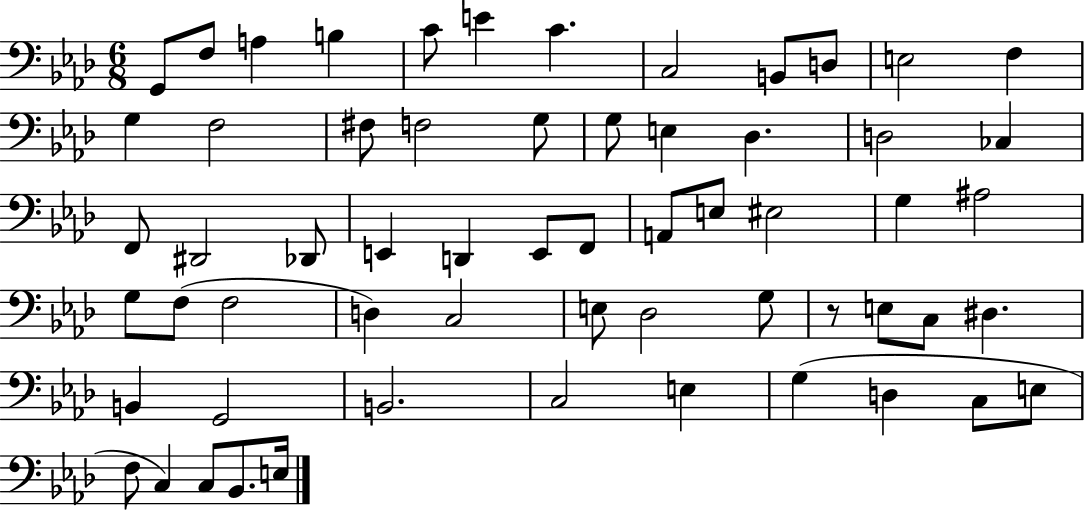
X:1
T:
M:6/8
L:1/8
K:Ab clef=bass
G,, F, =A,2 =B,2 | C =E2 C3 | C,4 =B,, =D, | =E,4 F,2 |
G,2 F,4 | ^F, =F,4 G, | G, =E,2 D,3 | =D,4 _C,2 |
F,, ^D,,4 _D,, | =E,,2 =D,,2 =E,, F,, | =A,, =E, ^E,4 | G,2 ^A,4 |
G, (F, F,4 | =D,2) C,4 | =E, D,4 G, | z =E, C, ^D,3 |
=B,,2 G,,4 | =B,,6 | C,4 =E,2 | (G,2 =D,2 C, =E, |
F, C,2) C, B,,3/2 =E,/2 |]